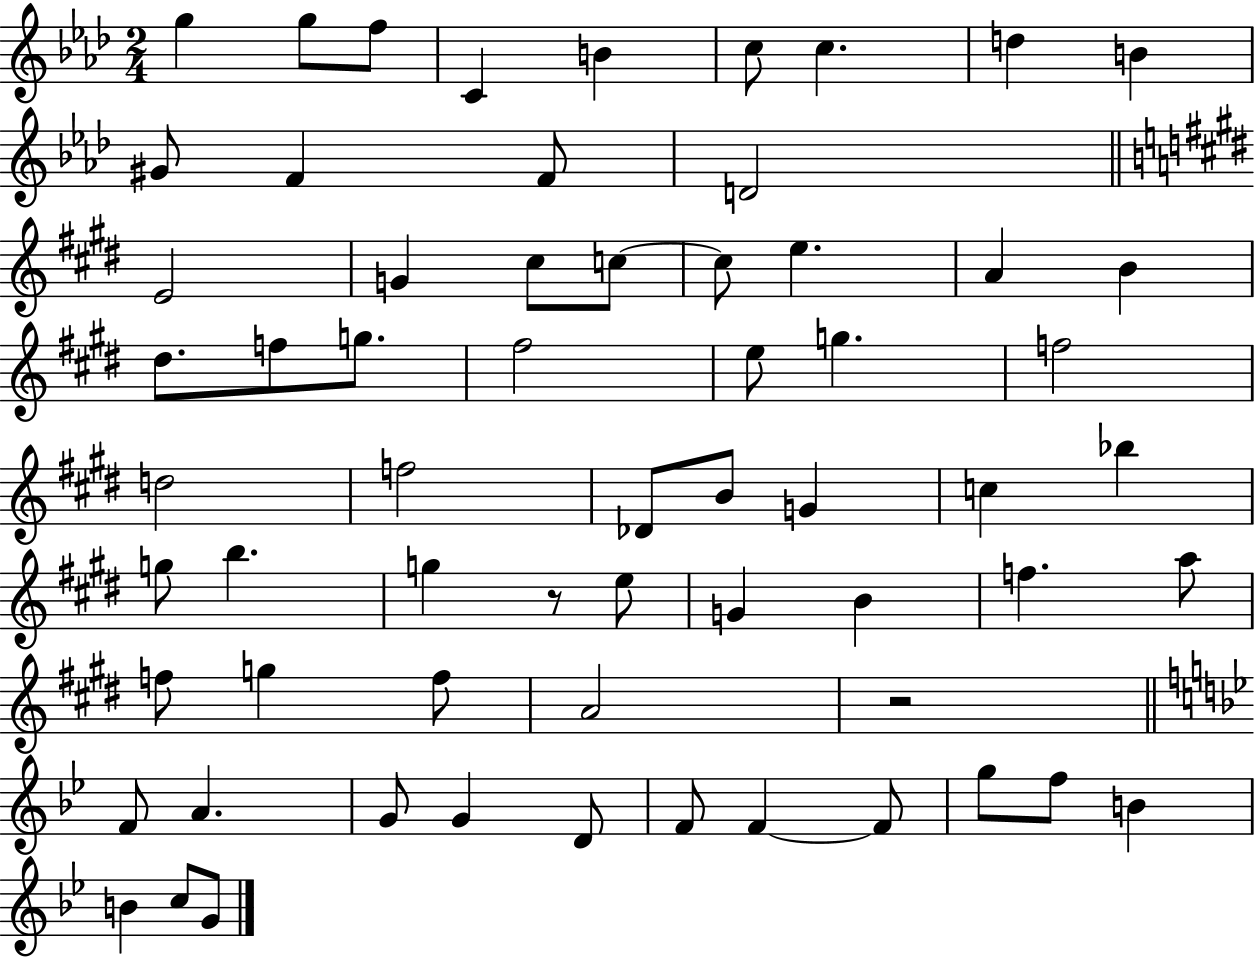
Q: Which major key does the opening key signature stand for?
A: Ab major